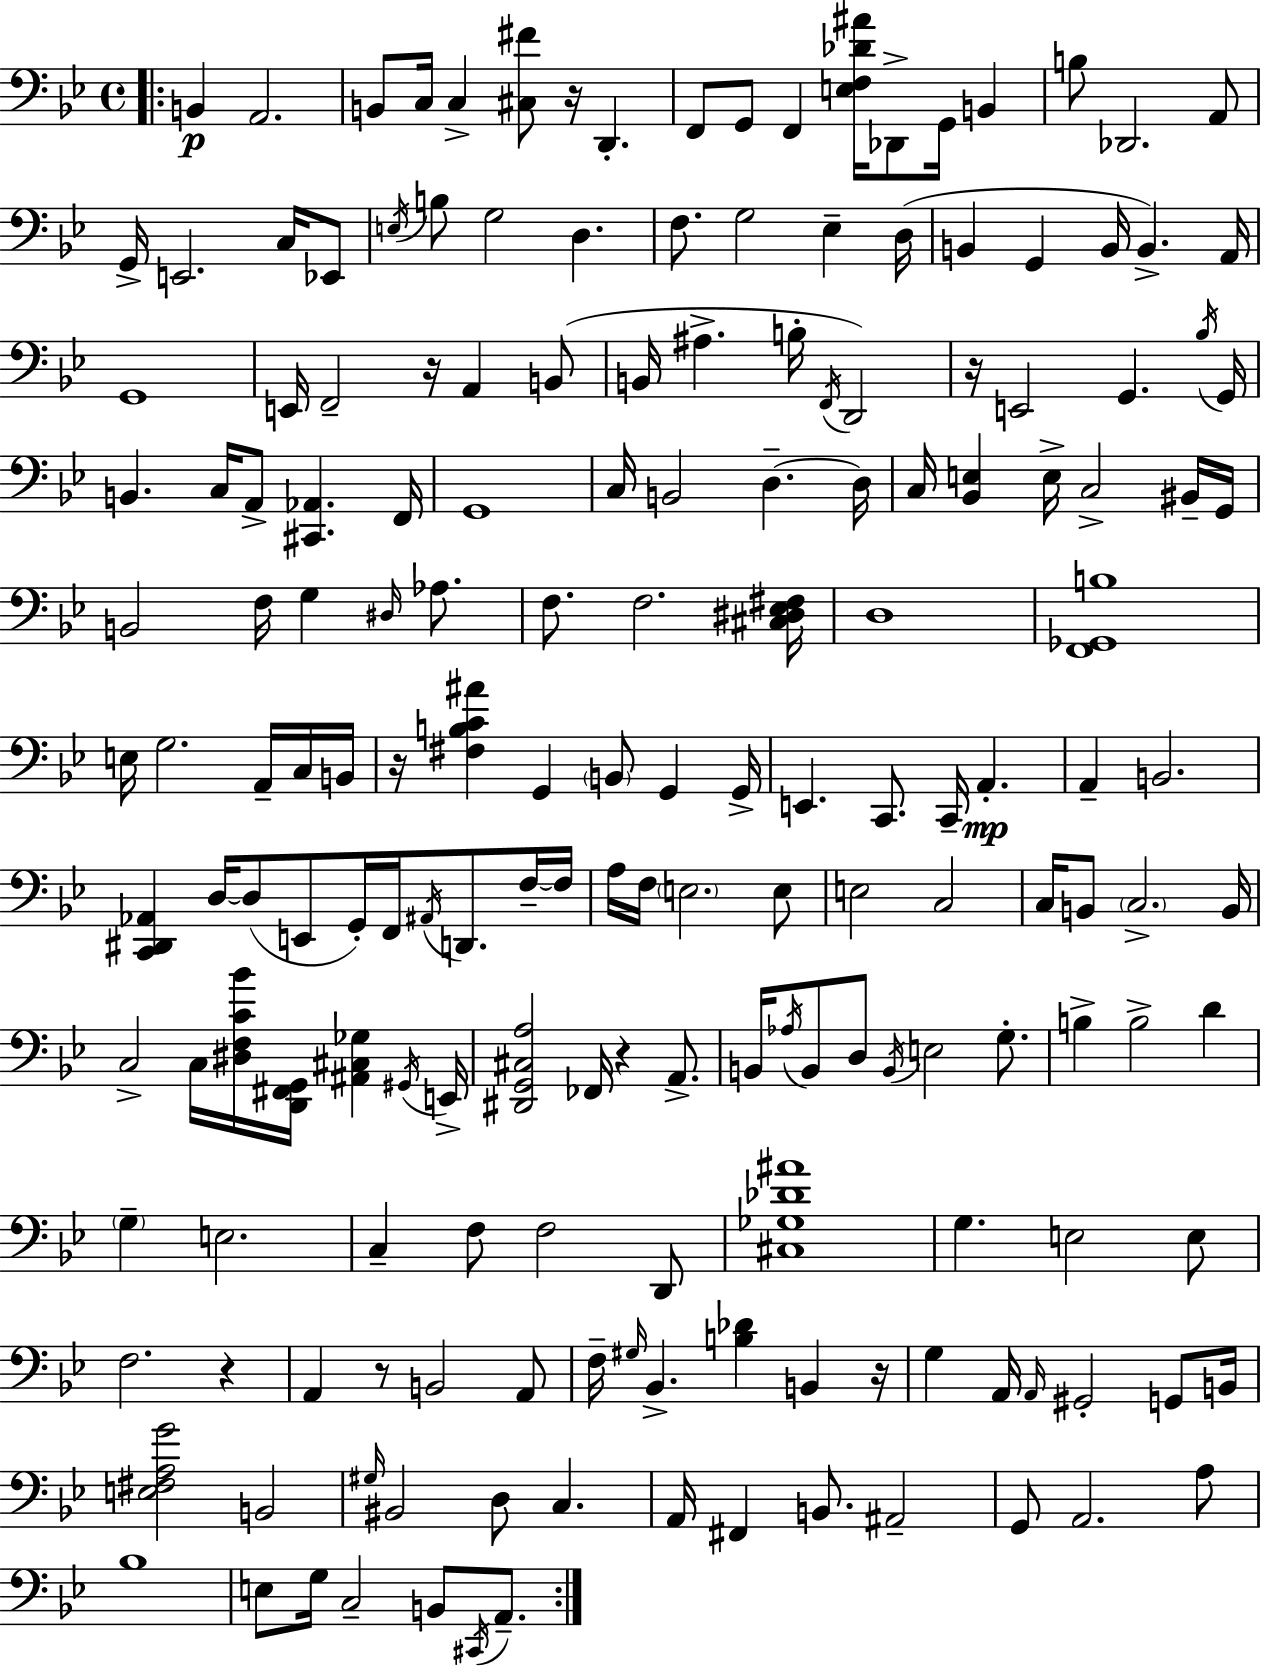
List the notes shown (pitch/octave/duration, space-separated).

B2/q A2/h. B2/e C3/s C3/q [C#3,F#4]/e R/s D2/q. F2/e G2/e F2/q [E3,F3,Db4,A#4]/s Db2/e G2/s B2/q B3/e Db2/h. A2/e G2/s E2/h. C3/s Eb2/e {E3/s} B3/e G3/h D3/q. F3/e. G3/h Eb3/q D3/s B2/q G2/q B2/s B2/q. A2/s G2/w E2/s F2/h R/s A2/q B2/e B2/s A#3/q. B3/s {F2/s} D2/h R/s E2/h G2/q. {Bb3/s} G2/s B2/q. C3/s A2/e [C#2,Ab2]/q. F2/s G2/w C3/s B2/h D3/q. D3/s C3/s [Bb2,E3]/q E3/s C3/h B#2/s G2/s B2/h F3/s G3/q {D#3/s} Ab3/e. F3/e. F3/h. [C#3,D#3,Eb3,F#3]/s D3/w [F2,Gb2,B3]/w E3/s G3/h. A2/s C3/s B2/s R/s [F#3,B3,C4,A#4]/q G2/q B2/e G2/q G2/s E2/q. C2/e. C2/s A2/q. A2/q B2/h. [C2,D#2,Ab2]/q D3/s D3/e E2/e G2/s F2/s {A#2/s} D2/e. F3/s F3/s A3/s F3/s E3/h. E3/e E3/h C3/h C3/s B2/e C3/h. B2/s C3/h C3/s [D#3,F3,C4,Bb4]/s [D2,F#2,G2]/s [A#2,C#3,Gb3]/q {G#2/s} E2/s [D#2,G2,C#3,A3]/h Fb2/s R/q A2/e. B2/s {Ab3/s} B2/e D3/e {B2/s} E3/h G3/e. B3/q B3/h D4/q G3/q E3/h. C3/q F3/e F3/h D2/e [C#3,Gb3,Db4,A#4]/w G3/q. E3/h E3/e F3/h. R/q A2/q R/e B2/h A2/e F3/s {G#3/s} Bb2/q. [B3,Db4]/q B2/q R/s G3/q A2/s {A2/s} G#2/h G2/e B2/s [E3,F#3,A3,G4]/h B2/h {G#3/s} B#2/h D3/e C3/q. A2/s F#2/q B2/e. A#2/h G2/e A2/h. A3/e Bb3/w E3/e G3/s C3/h B2/e {C#2/s} A2/e.